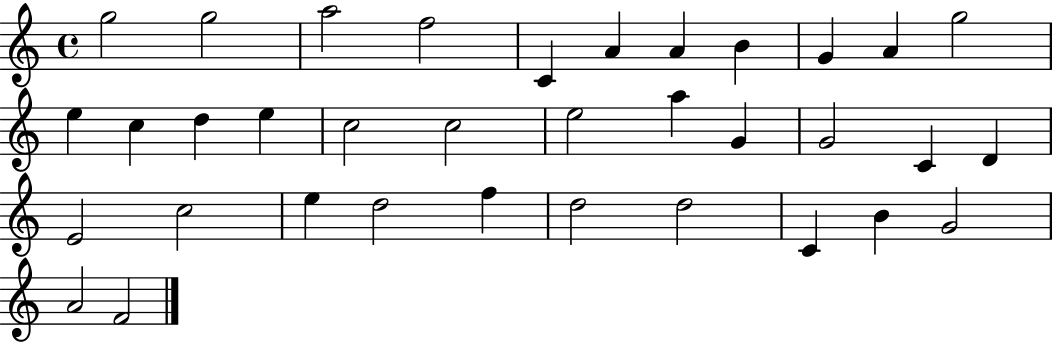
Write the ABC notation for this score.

X:1
T:
M:C
L:1/8
K:C
g4 g4 | a4 f4 | C2 A2 A2 B2 | G2 A2 g4 |
e2 c2 d2 e2 | c4 c4 | e4 a2 G2 | G4 C2 D2 |
E4 c4 | e2 d4 f2 | d4 d4 | C2 B2 G4 |
A4 F4 |]